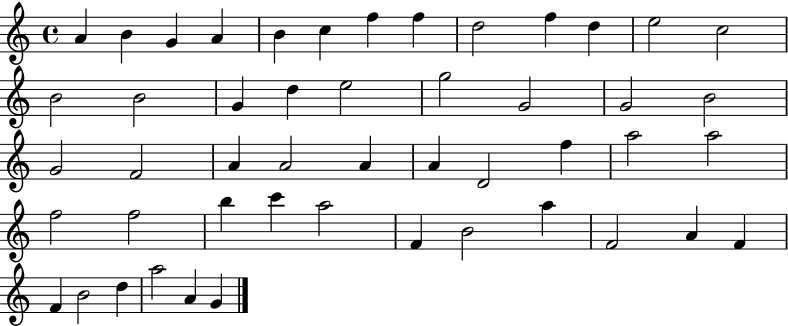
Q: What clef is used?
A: treble